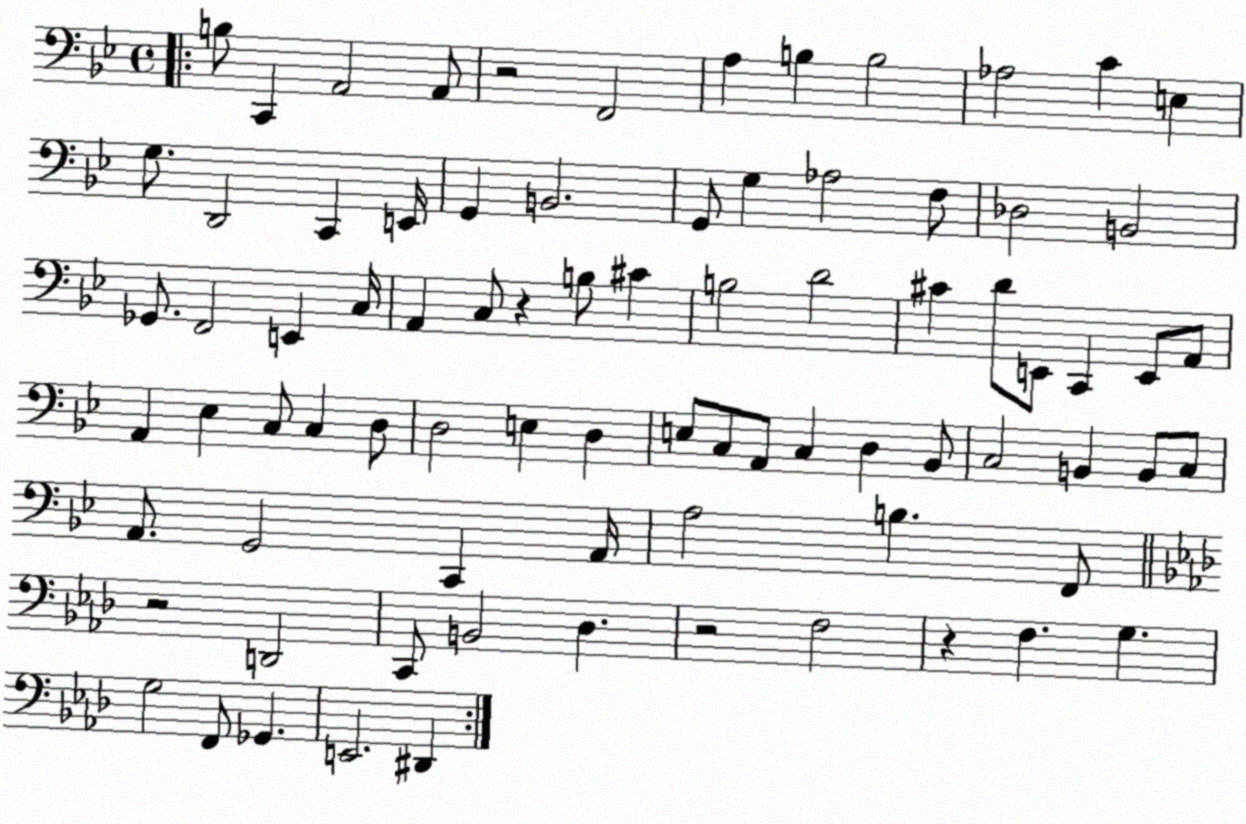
X:1
T:
M:C
L:1/8
K:Bb clef=bass
|: =B, C,,2 A,,4 A,, | z4 F,,4 | A,2 =B,2 =B,4 | _A,4 C2 =E,2 |
G,3/2 D,,4 C,,2 =E,,/2 | G,,2 =B,,6 | G,, G,2 _A,4 F, | _D,4 =B,,4 |
_G,,3/2 F,,4 =E,,2 C,/2 | A,,2 C, z2 =B, ^C2 | =B,4 D4 | ^C2 D =E,, =C,,2 =E,, A,, |
A,,2 E,2 C, C,2 D, | D,4 =E,2 D,2 | =E, C, A,, C,2 D,2 B,, | C,4 =B,,2 =B,, C, |
A,,3/2 G,,4 C,,2 A,,/2 | A,4 =B,3 F,, ||
K:Ab clef=bass
z4 =D,,4 | C,, =B,,4 D,3 | z4 F,4 | z2 F,3 G,3 |
G,4 F,, _G,,3 | =E,,6 ^D,,2 :|